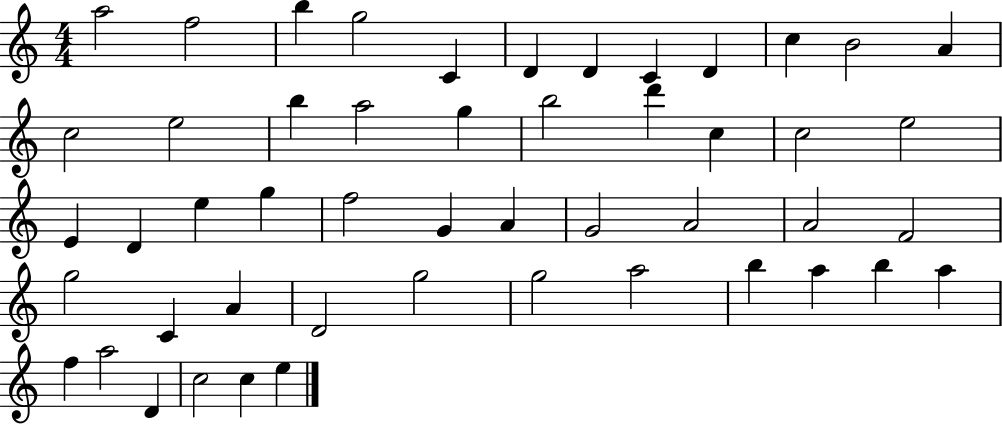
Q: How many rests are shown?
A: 0